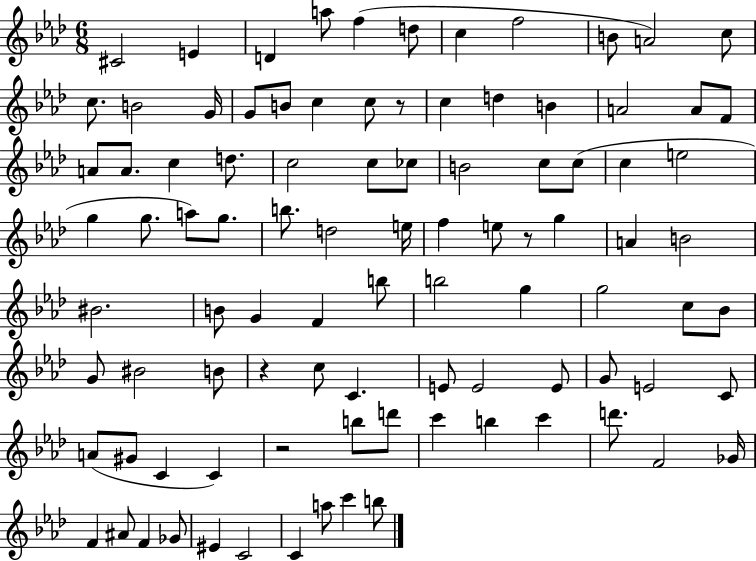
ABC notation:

X:1
T:
M:6/8
L:1/8
K:Ab
^C4 =E2 | =D2 =a (f2 =d | c2 f4 | =B =A4) c |
c3/2 =B4 G/2 | G =B c2 c z | c2 =d2 =B2 | =A4 =A F |
=A =A3/2 c2 =d3/2 | c4 c _c | =B4 c (c | c2 =e4 |
g2 g3/2 =a) g3/2 | =b3/2 =d4 =e/2 | f2 =e z g2 | =A2 =B4 |
^B6 | =B G2 F2 =b | =b4 g2 | g4 c B |
G ^B4 =B | z2 c C3 | =E =E4 =E | G =E4 C |
(=A ^G C2 C2) | z4 =b =d' | c'2 =b2 c'2 | =d'3/2 F4 _G/2 |
F2 ^A F2 _G | ^E2 C4 | C2 =a c'2 =b |]